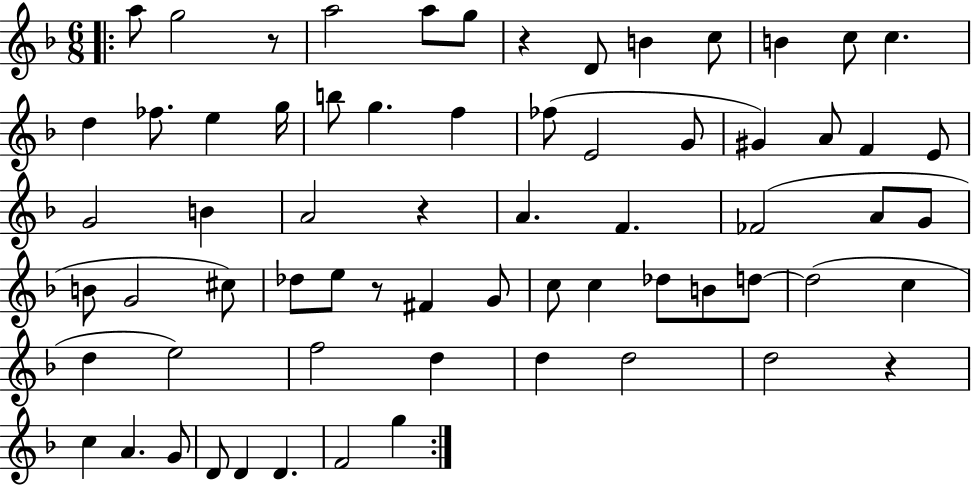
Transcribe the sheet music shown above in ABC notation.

X:1
T:
M:6/8
L:1/8
K:F
|: a g4 z | a4 a g | z2 D =B2 c | =B2 c c3 |
d2 _f3/2 e2 g/2 | =b g3 f2 | (_f E4 G | ^G2) A F2 E |
G4 =B2 | A4 z2 | A3 F3 | (_F4 A G |
=B G4 ^c) | _d e z ^F2 G | c c2 _d =B =d- | (d4 c2 |
d2 e4) | f4 d2 | d2 d4 | d4 z2 |
c2 A3 G | D D2 D3 | F4 g2 :|